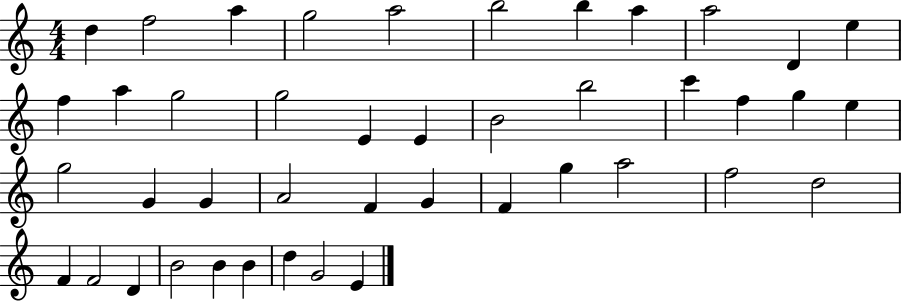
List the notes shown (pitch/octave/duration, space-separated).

D5/q F5/h A5/q G5/h A5/h B5/h B5/q A5/q A5/h D4/q E5/q F5/q A5/q G5/h G5/h E4/q E4/q B4/h B5/h C6/q F5/q G5/q E5/q G5/h G4/q G4/q A4/h F4/q G4/q F4/q G5/q A5/h F5/h D5/h F4/q F4/h D4/q B4/h B4/q B4/q D5/q G4/h E4/q